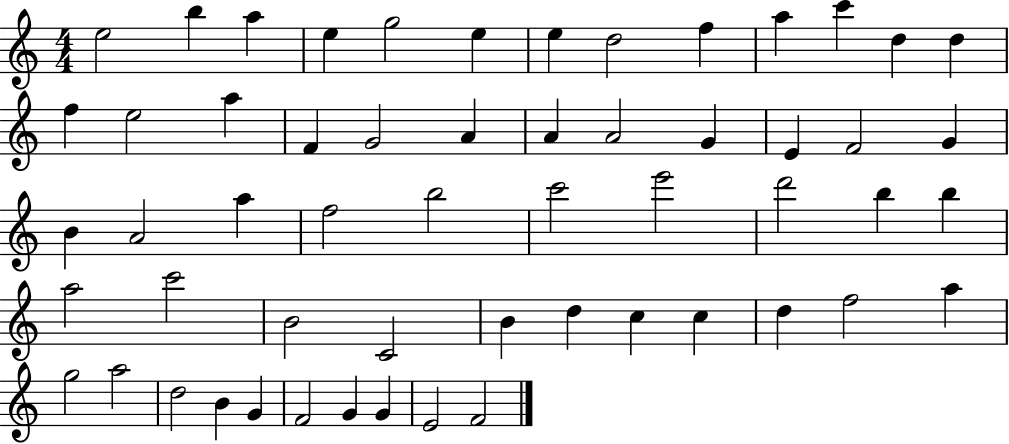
X:1
T:
M:4/4
L:1/8
K:C
e4 b2 a2 | e2 g4 e2 | e2 d4 f2 | a2 c'2 d2 d2 |
f2 e4 a2 | F2 G4 A2 | A2 A4 G2 | E2 F4 G2 |
B2 A4 a2 | f4 b4 | c'4 e'4 | d'4 b2 b2 |
a4 c'4 | B4 C4 | B2 d2 c2 c2 | d2 f4 a2 |
g4 a4 | d4 B2 G2 | F4 G2 G2 | E4 F4 |]